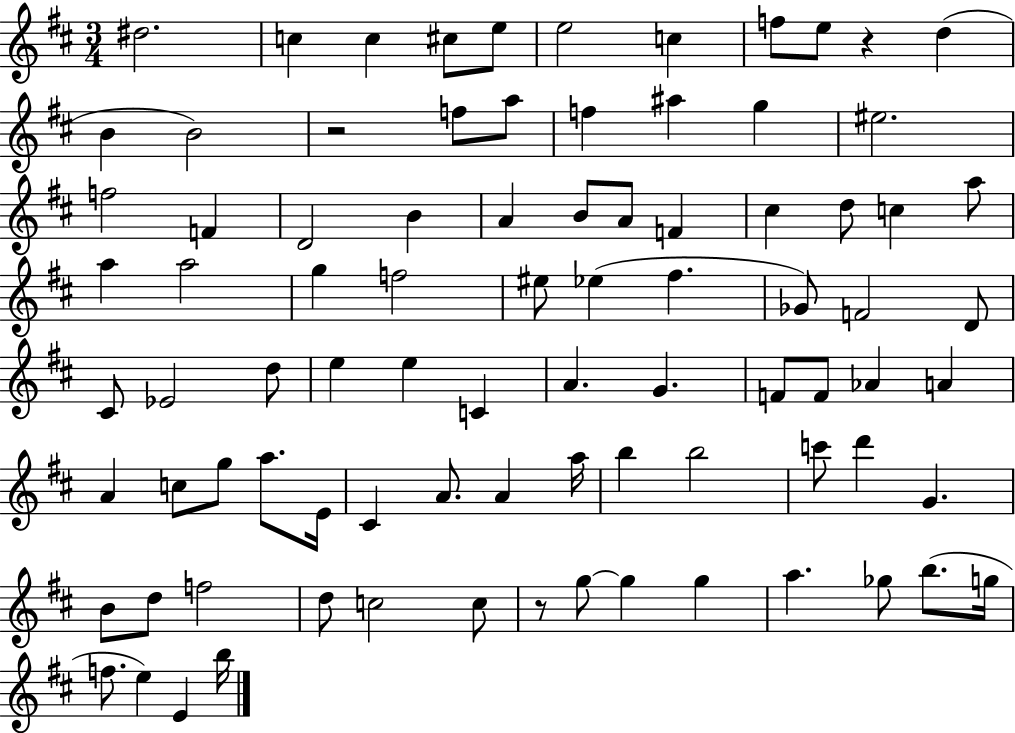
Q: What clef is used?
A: treble